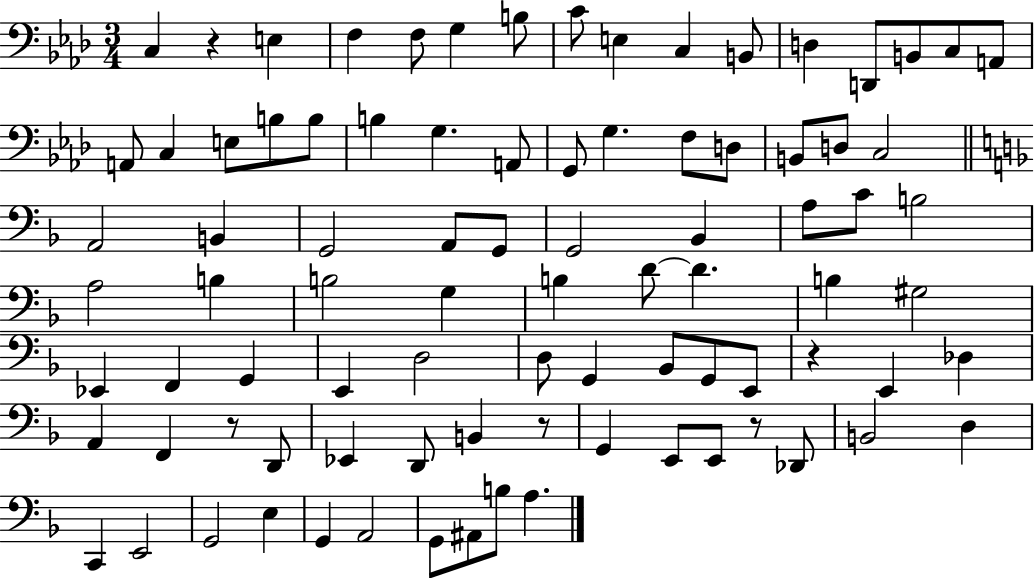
X:1
T:
M:3/4
L:1/8
K:Ab clef=bass
C,2 z2 =E,2 | F,2 F, G,2 =B, | C =E,2 C,2 =B,, | =D,2 =D,, =B,, C, =A,, |
=A,, C,2 =E, =B, =B, | =B,2 G,3 =A,, | G,, G,3 F, =D, | =B,, =D, C,4 ||
K:F clef=bass
A,,4 =B,,2 | G,,4 A,, G,, | G,,4 B,,2 | A, C =B,4 |
A,4 =B,2 | =B,4 G,2 | =B,2 D- D3 | =B,2 ^G,4 |
_E,,2 F,,2 G,,2 | E,,2 D,4 | D, G,,2 B,, G,, E,, | z2 E,,2 _D,2 |
A,,2 F,,2 z D,, | _E,,2 D,, =B,,2 z | G,,2 E,, E,, z _D,, | =B,,4 D,2 |
C,,2 E,,4 | G,,4 E,2 | G,,2 A,,4 | G,, ^A,, =B, =A,3 |]